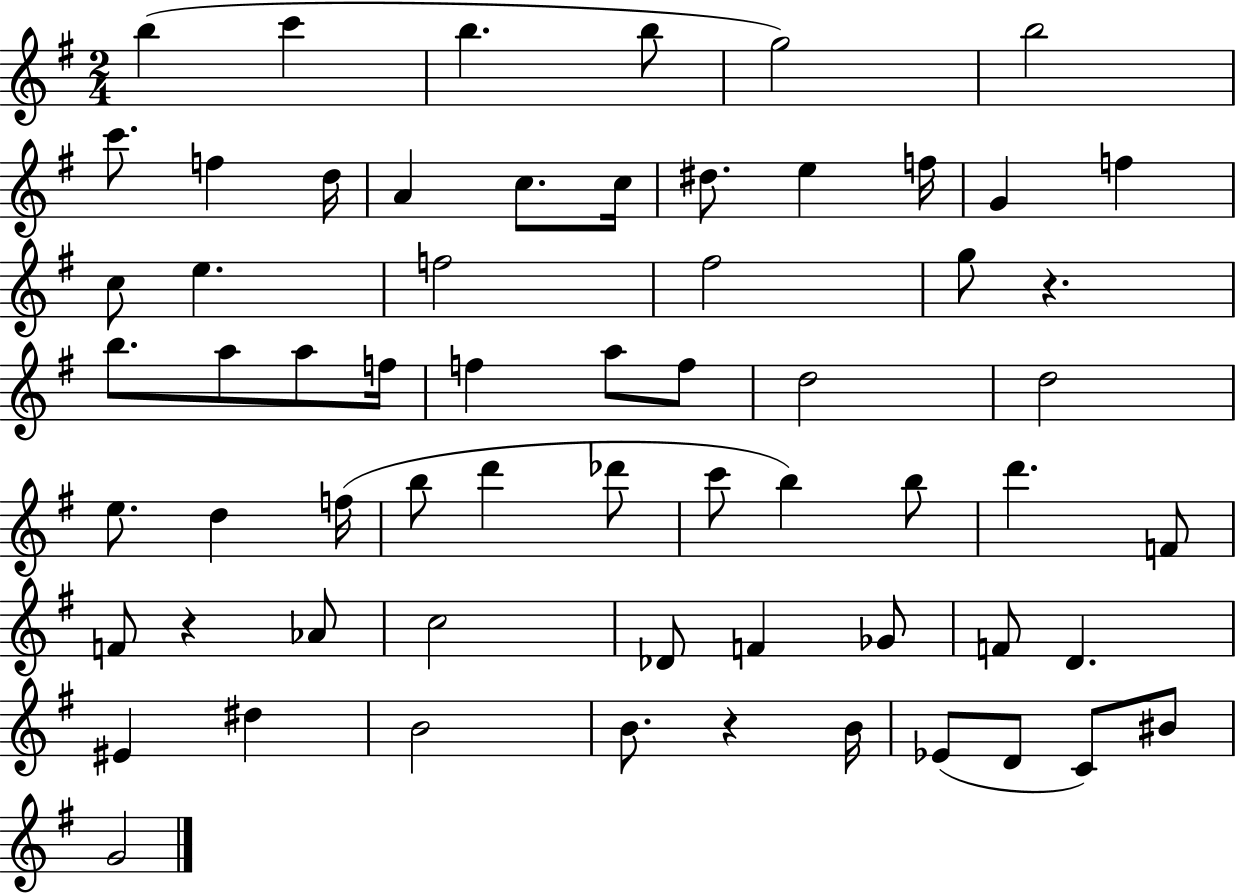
X:1
T:
M:2/4
L:1/8
K:G
(b2 c'2 | b3 b | g4) | b4 |
c'3/2 =f2 d/2 | A2 c3/2 c/2 | ^d3/2 e2 =f/2 | G2 =f2 |
c e3 | =f4 | f4 | g z3 |
b3/2 a a =f/2 | =f2 a =f | d4 | d4 |
e3/2 d2 (=f/2 | b d'2 _d' | c' b2) b | d'3 =F |
=F z2 _A | c4 | _D =F2 _G | =F D3 |
^E2 ^d2 | B4 | B3/2 z2 B/2 | (_E D C) ^B |
G4 |]